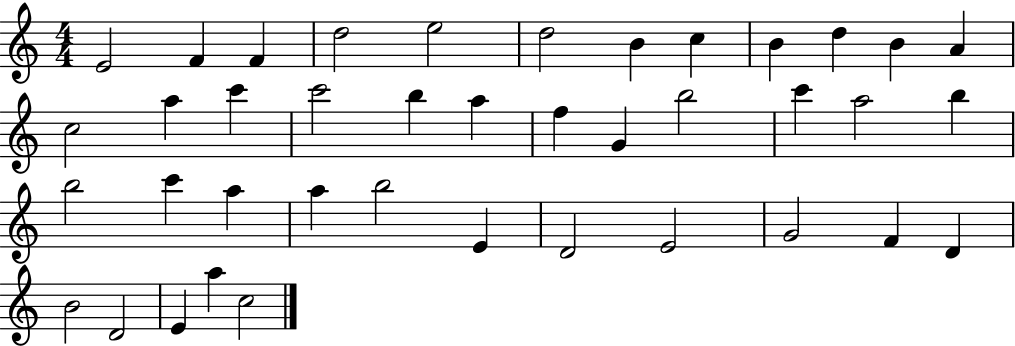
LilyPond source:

{
  \clef treble
  \numericTimeSignature
  \time 4/4
  \key c \major
  e'2 f'4 f'4 | d''2 e''2 | d''2 b'4 c''4 | b'4 d''4 b'4 a'4 | \break c''2 a''4 c'''4 | c'''2 b''4 a''4 | f''4 g'4 b''2 | c'''4 a''2 b''4 | \break b''2 c'''4 a''4 | a''4 b''2 e'4 | d'2 e'2 | g'2 f'4 d'4 | \break b'2 d'2 | e'4 a''4 c''2 | \bar "|."
}